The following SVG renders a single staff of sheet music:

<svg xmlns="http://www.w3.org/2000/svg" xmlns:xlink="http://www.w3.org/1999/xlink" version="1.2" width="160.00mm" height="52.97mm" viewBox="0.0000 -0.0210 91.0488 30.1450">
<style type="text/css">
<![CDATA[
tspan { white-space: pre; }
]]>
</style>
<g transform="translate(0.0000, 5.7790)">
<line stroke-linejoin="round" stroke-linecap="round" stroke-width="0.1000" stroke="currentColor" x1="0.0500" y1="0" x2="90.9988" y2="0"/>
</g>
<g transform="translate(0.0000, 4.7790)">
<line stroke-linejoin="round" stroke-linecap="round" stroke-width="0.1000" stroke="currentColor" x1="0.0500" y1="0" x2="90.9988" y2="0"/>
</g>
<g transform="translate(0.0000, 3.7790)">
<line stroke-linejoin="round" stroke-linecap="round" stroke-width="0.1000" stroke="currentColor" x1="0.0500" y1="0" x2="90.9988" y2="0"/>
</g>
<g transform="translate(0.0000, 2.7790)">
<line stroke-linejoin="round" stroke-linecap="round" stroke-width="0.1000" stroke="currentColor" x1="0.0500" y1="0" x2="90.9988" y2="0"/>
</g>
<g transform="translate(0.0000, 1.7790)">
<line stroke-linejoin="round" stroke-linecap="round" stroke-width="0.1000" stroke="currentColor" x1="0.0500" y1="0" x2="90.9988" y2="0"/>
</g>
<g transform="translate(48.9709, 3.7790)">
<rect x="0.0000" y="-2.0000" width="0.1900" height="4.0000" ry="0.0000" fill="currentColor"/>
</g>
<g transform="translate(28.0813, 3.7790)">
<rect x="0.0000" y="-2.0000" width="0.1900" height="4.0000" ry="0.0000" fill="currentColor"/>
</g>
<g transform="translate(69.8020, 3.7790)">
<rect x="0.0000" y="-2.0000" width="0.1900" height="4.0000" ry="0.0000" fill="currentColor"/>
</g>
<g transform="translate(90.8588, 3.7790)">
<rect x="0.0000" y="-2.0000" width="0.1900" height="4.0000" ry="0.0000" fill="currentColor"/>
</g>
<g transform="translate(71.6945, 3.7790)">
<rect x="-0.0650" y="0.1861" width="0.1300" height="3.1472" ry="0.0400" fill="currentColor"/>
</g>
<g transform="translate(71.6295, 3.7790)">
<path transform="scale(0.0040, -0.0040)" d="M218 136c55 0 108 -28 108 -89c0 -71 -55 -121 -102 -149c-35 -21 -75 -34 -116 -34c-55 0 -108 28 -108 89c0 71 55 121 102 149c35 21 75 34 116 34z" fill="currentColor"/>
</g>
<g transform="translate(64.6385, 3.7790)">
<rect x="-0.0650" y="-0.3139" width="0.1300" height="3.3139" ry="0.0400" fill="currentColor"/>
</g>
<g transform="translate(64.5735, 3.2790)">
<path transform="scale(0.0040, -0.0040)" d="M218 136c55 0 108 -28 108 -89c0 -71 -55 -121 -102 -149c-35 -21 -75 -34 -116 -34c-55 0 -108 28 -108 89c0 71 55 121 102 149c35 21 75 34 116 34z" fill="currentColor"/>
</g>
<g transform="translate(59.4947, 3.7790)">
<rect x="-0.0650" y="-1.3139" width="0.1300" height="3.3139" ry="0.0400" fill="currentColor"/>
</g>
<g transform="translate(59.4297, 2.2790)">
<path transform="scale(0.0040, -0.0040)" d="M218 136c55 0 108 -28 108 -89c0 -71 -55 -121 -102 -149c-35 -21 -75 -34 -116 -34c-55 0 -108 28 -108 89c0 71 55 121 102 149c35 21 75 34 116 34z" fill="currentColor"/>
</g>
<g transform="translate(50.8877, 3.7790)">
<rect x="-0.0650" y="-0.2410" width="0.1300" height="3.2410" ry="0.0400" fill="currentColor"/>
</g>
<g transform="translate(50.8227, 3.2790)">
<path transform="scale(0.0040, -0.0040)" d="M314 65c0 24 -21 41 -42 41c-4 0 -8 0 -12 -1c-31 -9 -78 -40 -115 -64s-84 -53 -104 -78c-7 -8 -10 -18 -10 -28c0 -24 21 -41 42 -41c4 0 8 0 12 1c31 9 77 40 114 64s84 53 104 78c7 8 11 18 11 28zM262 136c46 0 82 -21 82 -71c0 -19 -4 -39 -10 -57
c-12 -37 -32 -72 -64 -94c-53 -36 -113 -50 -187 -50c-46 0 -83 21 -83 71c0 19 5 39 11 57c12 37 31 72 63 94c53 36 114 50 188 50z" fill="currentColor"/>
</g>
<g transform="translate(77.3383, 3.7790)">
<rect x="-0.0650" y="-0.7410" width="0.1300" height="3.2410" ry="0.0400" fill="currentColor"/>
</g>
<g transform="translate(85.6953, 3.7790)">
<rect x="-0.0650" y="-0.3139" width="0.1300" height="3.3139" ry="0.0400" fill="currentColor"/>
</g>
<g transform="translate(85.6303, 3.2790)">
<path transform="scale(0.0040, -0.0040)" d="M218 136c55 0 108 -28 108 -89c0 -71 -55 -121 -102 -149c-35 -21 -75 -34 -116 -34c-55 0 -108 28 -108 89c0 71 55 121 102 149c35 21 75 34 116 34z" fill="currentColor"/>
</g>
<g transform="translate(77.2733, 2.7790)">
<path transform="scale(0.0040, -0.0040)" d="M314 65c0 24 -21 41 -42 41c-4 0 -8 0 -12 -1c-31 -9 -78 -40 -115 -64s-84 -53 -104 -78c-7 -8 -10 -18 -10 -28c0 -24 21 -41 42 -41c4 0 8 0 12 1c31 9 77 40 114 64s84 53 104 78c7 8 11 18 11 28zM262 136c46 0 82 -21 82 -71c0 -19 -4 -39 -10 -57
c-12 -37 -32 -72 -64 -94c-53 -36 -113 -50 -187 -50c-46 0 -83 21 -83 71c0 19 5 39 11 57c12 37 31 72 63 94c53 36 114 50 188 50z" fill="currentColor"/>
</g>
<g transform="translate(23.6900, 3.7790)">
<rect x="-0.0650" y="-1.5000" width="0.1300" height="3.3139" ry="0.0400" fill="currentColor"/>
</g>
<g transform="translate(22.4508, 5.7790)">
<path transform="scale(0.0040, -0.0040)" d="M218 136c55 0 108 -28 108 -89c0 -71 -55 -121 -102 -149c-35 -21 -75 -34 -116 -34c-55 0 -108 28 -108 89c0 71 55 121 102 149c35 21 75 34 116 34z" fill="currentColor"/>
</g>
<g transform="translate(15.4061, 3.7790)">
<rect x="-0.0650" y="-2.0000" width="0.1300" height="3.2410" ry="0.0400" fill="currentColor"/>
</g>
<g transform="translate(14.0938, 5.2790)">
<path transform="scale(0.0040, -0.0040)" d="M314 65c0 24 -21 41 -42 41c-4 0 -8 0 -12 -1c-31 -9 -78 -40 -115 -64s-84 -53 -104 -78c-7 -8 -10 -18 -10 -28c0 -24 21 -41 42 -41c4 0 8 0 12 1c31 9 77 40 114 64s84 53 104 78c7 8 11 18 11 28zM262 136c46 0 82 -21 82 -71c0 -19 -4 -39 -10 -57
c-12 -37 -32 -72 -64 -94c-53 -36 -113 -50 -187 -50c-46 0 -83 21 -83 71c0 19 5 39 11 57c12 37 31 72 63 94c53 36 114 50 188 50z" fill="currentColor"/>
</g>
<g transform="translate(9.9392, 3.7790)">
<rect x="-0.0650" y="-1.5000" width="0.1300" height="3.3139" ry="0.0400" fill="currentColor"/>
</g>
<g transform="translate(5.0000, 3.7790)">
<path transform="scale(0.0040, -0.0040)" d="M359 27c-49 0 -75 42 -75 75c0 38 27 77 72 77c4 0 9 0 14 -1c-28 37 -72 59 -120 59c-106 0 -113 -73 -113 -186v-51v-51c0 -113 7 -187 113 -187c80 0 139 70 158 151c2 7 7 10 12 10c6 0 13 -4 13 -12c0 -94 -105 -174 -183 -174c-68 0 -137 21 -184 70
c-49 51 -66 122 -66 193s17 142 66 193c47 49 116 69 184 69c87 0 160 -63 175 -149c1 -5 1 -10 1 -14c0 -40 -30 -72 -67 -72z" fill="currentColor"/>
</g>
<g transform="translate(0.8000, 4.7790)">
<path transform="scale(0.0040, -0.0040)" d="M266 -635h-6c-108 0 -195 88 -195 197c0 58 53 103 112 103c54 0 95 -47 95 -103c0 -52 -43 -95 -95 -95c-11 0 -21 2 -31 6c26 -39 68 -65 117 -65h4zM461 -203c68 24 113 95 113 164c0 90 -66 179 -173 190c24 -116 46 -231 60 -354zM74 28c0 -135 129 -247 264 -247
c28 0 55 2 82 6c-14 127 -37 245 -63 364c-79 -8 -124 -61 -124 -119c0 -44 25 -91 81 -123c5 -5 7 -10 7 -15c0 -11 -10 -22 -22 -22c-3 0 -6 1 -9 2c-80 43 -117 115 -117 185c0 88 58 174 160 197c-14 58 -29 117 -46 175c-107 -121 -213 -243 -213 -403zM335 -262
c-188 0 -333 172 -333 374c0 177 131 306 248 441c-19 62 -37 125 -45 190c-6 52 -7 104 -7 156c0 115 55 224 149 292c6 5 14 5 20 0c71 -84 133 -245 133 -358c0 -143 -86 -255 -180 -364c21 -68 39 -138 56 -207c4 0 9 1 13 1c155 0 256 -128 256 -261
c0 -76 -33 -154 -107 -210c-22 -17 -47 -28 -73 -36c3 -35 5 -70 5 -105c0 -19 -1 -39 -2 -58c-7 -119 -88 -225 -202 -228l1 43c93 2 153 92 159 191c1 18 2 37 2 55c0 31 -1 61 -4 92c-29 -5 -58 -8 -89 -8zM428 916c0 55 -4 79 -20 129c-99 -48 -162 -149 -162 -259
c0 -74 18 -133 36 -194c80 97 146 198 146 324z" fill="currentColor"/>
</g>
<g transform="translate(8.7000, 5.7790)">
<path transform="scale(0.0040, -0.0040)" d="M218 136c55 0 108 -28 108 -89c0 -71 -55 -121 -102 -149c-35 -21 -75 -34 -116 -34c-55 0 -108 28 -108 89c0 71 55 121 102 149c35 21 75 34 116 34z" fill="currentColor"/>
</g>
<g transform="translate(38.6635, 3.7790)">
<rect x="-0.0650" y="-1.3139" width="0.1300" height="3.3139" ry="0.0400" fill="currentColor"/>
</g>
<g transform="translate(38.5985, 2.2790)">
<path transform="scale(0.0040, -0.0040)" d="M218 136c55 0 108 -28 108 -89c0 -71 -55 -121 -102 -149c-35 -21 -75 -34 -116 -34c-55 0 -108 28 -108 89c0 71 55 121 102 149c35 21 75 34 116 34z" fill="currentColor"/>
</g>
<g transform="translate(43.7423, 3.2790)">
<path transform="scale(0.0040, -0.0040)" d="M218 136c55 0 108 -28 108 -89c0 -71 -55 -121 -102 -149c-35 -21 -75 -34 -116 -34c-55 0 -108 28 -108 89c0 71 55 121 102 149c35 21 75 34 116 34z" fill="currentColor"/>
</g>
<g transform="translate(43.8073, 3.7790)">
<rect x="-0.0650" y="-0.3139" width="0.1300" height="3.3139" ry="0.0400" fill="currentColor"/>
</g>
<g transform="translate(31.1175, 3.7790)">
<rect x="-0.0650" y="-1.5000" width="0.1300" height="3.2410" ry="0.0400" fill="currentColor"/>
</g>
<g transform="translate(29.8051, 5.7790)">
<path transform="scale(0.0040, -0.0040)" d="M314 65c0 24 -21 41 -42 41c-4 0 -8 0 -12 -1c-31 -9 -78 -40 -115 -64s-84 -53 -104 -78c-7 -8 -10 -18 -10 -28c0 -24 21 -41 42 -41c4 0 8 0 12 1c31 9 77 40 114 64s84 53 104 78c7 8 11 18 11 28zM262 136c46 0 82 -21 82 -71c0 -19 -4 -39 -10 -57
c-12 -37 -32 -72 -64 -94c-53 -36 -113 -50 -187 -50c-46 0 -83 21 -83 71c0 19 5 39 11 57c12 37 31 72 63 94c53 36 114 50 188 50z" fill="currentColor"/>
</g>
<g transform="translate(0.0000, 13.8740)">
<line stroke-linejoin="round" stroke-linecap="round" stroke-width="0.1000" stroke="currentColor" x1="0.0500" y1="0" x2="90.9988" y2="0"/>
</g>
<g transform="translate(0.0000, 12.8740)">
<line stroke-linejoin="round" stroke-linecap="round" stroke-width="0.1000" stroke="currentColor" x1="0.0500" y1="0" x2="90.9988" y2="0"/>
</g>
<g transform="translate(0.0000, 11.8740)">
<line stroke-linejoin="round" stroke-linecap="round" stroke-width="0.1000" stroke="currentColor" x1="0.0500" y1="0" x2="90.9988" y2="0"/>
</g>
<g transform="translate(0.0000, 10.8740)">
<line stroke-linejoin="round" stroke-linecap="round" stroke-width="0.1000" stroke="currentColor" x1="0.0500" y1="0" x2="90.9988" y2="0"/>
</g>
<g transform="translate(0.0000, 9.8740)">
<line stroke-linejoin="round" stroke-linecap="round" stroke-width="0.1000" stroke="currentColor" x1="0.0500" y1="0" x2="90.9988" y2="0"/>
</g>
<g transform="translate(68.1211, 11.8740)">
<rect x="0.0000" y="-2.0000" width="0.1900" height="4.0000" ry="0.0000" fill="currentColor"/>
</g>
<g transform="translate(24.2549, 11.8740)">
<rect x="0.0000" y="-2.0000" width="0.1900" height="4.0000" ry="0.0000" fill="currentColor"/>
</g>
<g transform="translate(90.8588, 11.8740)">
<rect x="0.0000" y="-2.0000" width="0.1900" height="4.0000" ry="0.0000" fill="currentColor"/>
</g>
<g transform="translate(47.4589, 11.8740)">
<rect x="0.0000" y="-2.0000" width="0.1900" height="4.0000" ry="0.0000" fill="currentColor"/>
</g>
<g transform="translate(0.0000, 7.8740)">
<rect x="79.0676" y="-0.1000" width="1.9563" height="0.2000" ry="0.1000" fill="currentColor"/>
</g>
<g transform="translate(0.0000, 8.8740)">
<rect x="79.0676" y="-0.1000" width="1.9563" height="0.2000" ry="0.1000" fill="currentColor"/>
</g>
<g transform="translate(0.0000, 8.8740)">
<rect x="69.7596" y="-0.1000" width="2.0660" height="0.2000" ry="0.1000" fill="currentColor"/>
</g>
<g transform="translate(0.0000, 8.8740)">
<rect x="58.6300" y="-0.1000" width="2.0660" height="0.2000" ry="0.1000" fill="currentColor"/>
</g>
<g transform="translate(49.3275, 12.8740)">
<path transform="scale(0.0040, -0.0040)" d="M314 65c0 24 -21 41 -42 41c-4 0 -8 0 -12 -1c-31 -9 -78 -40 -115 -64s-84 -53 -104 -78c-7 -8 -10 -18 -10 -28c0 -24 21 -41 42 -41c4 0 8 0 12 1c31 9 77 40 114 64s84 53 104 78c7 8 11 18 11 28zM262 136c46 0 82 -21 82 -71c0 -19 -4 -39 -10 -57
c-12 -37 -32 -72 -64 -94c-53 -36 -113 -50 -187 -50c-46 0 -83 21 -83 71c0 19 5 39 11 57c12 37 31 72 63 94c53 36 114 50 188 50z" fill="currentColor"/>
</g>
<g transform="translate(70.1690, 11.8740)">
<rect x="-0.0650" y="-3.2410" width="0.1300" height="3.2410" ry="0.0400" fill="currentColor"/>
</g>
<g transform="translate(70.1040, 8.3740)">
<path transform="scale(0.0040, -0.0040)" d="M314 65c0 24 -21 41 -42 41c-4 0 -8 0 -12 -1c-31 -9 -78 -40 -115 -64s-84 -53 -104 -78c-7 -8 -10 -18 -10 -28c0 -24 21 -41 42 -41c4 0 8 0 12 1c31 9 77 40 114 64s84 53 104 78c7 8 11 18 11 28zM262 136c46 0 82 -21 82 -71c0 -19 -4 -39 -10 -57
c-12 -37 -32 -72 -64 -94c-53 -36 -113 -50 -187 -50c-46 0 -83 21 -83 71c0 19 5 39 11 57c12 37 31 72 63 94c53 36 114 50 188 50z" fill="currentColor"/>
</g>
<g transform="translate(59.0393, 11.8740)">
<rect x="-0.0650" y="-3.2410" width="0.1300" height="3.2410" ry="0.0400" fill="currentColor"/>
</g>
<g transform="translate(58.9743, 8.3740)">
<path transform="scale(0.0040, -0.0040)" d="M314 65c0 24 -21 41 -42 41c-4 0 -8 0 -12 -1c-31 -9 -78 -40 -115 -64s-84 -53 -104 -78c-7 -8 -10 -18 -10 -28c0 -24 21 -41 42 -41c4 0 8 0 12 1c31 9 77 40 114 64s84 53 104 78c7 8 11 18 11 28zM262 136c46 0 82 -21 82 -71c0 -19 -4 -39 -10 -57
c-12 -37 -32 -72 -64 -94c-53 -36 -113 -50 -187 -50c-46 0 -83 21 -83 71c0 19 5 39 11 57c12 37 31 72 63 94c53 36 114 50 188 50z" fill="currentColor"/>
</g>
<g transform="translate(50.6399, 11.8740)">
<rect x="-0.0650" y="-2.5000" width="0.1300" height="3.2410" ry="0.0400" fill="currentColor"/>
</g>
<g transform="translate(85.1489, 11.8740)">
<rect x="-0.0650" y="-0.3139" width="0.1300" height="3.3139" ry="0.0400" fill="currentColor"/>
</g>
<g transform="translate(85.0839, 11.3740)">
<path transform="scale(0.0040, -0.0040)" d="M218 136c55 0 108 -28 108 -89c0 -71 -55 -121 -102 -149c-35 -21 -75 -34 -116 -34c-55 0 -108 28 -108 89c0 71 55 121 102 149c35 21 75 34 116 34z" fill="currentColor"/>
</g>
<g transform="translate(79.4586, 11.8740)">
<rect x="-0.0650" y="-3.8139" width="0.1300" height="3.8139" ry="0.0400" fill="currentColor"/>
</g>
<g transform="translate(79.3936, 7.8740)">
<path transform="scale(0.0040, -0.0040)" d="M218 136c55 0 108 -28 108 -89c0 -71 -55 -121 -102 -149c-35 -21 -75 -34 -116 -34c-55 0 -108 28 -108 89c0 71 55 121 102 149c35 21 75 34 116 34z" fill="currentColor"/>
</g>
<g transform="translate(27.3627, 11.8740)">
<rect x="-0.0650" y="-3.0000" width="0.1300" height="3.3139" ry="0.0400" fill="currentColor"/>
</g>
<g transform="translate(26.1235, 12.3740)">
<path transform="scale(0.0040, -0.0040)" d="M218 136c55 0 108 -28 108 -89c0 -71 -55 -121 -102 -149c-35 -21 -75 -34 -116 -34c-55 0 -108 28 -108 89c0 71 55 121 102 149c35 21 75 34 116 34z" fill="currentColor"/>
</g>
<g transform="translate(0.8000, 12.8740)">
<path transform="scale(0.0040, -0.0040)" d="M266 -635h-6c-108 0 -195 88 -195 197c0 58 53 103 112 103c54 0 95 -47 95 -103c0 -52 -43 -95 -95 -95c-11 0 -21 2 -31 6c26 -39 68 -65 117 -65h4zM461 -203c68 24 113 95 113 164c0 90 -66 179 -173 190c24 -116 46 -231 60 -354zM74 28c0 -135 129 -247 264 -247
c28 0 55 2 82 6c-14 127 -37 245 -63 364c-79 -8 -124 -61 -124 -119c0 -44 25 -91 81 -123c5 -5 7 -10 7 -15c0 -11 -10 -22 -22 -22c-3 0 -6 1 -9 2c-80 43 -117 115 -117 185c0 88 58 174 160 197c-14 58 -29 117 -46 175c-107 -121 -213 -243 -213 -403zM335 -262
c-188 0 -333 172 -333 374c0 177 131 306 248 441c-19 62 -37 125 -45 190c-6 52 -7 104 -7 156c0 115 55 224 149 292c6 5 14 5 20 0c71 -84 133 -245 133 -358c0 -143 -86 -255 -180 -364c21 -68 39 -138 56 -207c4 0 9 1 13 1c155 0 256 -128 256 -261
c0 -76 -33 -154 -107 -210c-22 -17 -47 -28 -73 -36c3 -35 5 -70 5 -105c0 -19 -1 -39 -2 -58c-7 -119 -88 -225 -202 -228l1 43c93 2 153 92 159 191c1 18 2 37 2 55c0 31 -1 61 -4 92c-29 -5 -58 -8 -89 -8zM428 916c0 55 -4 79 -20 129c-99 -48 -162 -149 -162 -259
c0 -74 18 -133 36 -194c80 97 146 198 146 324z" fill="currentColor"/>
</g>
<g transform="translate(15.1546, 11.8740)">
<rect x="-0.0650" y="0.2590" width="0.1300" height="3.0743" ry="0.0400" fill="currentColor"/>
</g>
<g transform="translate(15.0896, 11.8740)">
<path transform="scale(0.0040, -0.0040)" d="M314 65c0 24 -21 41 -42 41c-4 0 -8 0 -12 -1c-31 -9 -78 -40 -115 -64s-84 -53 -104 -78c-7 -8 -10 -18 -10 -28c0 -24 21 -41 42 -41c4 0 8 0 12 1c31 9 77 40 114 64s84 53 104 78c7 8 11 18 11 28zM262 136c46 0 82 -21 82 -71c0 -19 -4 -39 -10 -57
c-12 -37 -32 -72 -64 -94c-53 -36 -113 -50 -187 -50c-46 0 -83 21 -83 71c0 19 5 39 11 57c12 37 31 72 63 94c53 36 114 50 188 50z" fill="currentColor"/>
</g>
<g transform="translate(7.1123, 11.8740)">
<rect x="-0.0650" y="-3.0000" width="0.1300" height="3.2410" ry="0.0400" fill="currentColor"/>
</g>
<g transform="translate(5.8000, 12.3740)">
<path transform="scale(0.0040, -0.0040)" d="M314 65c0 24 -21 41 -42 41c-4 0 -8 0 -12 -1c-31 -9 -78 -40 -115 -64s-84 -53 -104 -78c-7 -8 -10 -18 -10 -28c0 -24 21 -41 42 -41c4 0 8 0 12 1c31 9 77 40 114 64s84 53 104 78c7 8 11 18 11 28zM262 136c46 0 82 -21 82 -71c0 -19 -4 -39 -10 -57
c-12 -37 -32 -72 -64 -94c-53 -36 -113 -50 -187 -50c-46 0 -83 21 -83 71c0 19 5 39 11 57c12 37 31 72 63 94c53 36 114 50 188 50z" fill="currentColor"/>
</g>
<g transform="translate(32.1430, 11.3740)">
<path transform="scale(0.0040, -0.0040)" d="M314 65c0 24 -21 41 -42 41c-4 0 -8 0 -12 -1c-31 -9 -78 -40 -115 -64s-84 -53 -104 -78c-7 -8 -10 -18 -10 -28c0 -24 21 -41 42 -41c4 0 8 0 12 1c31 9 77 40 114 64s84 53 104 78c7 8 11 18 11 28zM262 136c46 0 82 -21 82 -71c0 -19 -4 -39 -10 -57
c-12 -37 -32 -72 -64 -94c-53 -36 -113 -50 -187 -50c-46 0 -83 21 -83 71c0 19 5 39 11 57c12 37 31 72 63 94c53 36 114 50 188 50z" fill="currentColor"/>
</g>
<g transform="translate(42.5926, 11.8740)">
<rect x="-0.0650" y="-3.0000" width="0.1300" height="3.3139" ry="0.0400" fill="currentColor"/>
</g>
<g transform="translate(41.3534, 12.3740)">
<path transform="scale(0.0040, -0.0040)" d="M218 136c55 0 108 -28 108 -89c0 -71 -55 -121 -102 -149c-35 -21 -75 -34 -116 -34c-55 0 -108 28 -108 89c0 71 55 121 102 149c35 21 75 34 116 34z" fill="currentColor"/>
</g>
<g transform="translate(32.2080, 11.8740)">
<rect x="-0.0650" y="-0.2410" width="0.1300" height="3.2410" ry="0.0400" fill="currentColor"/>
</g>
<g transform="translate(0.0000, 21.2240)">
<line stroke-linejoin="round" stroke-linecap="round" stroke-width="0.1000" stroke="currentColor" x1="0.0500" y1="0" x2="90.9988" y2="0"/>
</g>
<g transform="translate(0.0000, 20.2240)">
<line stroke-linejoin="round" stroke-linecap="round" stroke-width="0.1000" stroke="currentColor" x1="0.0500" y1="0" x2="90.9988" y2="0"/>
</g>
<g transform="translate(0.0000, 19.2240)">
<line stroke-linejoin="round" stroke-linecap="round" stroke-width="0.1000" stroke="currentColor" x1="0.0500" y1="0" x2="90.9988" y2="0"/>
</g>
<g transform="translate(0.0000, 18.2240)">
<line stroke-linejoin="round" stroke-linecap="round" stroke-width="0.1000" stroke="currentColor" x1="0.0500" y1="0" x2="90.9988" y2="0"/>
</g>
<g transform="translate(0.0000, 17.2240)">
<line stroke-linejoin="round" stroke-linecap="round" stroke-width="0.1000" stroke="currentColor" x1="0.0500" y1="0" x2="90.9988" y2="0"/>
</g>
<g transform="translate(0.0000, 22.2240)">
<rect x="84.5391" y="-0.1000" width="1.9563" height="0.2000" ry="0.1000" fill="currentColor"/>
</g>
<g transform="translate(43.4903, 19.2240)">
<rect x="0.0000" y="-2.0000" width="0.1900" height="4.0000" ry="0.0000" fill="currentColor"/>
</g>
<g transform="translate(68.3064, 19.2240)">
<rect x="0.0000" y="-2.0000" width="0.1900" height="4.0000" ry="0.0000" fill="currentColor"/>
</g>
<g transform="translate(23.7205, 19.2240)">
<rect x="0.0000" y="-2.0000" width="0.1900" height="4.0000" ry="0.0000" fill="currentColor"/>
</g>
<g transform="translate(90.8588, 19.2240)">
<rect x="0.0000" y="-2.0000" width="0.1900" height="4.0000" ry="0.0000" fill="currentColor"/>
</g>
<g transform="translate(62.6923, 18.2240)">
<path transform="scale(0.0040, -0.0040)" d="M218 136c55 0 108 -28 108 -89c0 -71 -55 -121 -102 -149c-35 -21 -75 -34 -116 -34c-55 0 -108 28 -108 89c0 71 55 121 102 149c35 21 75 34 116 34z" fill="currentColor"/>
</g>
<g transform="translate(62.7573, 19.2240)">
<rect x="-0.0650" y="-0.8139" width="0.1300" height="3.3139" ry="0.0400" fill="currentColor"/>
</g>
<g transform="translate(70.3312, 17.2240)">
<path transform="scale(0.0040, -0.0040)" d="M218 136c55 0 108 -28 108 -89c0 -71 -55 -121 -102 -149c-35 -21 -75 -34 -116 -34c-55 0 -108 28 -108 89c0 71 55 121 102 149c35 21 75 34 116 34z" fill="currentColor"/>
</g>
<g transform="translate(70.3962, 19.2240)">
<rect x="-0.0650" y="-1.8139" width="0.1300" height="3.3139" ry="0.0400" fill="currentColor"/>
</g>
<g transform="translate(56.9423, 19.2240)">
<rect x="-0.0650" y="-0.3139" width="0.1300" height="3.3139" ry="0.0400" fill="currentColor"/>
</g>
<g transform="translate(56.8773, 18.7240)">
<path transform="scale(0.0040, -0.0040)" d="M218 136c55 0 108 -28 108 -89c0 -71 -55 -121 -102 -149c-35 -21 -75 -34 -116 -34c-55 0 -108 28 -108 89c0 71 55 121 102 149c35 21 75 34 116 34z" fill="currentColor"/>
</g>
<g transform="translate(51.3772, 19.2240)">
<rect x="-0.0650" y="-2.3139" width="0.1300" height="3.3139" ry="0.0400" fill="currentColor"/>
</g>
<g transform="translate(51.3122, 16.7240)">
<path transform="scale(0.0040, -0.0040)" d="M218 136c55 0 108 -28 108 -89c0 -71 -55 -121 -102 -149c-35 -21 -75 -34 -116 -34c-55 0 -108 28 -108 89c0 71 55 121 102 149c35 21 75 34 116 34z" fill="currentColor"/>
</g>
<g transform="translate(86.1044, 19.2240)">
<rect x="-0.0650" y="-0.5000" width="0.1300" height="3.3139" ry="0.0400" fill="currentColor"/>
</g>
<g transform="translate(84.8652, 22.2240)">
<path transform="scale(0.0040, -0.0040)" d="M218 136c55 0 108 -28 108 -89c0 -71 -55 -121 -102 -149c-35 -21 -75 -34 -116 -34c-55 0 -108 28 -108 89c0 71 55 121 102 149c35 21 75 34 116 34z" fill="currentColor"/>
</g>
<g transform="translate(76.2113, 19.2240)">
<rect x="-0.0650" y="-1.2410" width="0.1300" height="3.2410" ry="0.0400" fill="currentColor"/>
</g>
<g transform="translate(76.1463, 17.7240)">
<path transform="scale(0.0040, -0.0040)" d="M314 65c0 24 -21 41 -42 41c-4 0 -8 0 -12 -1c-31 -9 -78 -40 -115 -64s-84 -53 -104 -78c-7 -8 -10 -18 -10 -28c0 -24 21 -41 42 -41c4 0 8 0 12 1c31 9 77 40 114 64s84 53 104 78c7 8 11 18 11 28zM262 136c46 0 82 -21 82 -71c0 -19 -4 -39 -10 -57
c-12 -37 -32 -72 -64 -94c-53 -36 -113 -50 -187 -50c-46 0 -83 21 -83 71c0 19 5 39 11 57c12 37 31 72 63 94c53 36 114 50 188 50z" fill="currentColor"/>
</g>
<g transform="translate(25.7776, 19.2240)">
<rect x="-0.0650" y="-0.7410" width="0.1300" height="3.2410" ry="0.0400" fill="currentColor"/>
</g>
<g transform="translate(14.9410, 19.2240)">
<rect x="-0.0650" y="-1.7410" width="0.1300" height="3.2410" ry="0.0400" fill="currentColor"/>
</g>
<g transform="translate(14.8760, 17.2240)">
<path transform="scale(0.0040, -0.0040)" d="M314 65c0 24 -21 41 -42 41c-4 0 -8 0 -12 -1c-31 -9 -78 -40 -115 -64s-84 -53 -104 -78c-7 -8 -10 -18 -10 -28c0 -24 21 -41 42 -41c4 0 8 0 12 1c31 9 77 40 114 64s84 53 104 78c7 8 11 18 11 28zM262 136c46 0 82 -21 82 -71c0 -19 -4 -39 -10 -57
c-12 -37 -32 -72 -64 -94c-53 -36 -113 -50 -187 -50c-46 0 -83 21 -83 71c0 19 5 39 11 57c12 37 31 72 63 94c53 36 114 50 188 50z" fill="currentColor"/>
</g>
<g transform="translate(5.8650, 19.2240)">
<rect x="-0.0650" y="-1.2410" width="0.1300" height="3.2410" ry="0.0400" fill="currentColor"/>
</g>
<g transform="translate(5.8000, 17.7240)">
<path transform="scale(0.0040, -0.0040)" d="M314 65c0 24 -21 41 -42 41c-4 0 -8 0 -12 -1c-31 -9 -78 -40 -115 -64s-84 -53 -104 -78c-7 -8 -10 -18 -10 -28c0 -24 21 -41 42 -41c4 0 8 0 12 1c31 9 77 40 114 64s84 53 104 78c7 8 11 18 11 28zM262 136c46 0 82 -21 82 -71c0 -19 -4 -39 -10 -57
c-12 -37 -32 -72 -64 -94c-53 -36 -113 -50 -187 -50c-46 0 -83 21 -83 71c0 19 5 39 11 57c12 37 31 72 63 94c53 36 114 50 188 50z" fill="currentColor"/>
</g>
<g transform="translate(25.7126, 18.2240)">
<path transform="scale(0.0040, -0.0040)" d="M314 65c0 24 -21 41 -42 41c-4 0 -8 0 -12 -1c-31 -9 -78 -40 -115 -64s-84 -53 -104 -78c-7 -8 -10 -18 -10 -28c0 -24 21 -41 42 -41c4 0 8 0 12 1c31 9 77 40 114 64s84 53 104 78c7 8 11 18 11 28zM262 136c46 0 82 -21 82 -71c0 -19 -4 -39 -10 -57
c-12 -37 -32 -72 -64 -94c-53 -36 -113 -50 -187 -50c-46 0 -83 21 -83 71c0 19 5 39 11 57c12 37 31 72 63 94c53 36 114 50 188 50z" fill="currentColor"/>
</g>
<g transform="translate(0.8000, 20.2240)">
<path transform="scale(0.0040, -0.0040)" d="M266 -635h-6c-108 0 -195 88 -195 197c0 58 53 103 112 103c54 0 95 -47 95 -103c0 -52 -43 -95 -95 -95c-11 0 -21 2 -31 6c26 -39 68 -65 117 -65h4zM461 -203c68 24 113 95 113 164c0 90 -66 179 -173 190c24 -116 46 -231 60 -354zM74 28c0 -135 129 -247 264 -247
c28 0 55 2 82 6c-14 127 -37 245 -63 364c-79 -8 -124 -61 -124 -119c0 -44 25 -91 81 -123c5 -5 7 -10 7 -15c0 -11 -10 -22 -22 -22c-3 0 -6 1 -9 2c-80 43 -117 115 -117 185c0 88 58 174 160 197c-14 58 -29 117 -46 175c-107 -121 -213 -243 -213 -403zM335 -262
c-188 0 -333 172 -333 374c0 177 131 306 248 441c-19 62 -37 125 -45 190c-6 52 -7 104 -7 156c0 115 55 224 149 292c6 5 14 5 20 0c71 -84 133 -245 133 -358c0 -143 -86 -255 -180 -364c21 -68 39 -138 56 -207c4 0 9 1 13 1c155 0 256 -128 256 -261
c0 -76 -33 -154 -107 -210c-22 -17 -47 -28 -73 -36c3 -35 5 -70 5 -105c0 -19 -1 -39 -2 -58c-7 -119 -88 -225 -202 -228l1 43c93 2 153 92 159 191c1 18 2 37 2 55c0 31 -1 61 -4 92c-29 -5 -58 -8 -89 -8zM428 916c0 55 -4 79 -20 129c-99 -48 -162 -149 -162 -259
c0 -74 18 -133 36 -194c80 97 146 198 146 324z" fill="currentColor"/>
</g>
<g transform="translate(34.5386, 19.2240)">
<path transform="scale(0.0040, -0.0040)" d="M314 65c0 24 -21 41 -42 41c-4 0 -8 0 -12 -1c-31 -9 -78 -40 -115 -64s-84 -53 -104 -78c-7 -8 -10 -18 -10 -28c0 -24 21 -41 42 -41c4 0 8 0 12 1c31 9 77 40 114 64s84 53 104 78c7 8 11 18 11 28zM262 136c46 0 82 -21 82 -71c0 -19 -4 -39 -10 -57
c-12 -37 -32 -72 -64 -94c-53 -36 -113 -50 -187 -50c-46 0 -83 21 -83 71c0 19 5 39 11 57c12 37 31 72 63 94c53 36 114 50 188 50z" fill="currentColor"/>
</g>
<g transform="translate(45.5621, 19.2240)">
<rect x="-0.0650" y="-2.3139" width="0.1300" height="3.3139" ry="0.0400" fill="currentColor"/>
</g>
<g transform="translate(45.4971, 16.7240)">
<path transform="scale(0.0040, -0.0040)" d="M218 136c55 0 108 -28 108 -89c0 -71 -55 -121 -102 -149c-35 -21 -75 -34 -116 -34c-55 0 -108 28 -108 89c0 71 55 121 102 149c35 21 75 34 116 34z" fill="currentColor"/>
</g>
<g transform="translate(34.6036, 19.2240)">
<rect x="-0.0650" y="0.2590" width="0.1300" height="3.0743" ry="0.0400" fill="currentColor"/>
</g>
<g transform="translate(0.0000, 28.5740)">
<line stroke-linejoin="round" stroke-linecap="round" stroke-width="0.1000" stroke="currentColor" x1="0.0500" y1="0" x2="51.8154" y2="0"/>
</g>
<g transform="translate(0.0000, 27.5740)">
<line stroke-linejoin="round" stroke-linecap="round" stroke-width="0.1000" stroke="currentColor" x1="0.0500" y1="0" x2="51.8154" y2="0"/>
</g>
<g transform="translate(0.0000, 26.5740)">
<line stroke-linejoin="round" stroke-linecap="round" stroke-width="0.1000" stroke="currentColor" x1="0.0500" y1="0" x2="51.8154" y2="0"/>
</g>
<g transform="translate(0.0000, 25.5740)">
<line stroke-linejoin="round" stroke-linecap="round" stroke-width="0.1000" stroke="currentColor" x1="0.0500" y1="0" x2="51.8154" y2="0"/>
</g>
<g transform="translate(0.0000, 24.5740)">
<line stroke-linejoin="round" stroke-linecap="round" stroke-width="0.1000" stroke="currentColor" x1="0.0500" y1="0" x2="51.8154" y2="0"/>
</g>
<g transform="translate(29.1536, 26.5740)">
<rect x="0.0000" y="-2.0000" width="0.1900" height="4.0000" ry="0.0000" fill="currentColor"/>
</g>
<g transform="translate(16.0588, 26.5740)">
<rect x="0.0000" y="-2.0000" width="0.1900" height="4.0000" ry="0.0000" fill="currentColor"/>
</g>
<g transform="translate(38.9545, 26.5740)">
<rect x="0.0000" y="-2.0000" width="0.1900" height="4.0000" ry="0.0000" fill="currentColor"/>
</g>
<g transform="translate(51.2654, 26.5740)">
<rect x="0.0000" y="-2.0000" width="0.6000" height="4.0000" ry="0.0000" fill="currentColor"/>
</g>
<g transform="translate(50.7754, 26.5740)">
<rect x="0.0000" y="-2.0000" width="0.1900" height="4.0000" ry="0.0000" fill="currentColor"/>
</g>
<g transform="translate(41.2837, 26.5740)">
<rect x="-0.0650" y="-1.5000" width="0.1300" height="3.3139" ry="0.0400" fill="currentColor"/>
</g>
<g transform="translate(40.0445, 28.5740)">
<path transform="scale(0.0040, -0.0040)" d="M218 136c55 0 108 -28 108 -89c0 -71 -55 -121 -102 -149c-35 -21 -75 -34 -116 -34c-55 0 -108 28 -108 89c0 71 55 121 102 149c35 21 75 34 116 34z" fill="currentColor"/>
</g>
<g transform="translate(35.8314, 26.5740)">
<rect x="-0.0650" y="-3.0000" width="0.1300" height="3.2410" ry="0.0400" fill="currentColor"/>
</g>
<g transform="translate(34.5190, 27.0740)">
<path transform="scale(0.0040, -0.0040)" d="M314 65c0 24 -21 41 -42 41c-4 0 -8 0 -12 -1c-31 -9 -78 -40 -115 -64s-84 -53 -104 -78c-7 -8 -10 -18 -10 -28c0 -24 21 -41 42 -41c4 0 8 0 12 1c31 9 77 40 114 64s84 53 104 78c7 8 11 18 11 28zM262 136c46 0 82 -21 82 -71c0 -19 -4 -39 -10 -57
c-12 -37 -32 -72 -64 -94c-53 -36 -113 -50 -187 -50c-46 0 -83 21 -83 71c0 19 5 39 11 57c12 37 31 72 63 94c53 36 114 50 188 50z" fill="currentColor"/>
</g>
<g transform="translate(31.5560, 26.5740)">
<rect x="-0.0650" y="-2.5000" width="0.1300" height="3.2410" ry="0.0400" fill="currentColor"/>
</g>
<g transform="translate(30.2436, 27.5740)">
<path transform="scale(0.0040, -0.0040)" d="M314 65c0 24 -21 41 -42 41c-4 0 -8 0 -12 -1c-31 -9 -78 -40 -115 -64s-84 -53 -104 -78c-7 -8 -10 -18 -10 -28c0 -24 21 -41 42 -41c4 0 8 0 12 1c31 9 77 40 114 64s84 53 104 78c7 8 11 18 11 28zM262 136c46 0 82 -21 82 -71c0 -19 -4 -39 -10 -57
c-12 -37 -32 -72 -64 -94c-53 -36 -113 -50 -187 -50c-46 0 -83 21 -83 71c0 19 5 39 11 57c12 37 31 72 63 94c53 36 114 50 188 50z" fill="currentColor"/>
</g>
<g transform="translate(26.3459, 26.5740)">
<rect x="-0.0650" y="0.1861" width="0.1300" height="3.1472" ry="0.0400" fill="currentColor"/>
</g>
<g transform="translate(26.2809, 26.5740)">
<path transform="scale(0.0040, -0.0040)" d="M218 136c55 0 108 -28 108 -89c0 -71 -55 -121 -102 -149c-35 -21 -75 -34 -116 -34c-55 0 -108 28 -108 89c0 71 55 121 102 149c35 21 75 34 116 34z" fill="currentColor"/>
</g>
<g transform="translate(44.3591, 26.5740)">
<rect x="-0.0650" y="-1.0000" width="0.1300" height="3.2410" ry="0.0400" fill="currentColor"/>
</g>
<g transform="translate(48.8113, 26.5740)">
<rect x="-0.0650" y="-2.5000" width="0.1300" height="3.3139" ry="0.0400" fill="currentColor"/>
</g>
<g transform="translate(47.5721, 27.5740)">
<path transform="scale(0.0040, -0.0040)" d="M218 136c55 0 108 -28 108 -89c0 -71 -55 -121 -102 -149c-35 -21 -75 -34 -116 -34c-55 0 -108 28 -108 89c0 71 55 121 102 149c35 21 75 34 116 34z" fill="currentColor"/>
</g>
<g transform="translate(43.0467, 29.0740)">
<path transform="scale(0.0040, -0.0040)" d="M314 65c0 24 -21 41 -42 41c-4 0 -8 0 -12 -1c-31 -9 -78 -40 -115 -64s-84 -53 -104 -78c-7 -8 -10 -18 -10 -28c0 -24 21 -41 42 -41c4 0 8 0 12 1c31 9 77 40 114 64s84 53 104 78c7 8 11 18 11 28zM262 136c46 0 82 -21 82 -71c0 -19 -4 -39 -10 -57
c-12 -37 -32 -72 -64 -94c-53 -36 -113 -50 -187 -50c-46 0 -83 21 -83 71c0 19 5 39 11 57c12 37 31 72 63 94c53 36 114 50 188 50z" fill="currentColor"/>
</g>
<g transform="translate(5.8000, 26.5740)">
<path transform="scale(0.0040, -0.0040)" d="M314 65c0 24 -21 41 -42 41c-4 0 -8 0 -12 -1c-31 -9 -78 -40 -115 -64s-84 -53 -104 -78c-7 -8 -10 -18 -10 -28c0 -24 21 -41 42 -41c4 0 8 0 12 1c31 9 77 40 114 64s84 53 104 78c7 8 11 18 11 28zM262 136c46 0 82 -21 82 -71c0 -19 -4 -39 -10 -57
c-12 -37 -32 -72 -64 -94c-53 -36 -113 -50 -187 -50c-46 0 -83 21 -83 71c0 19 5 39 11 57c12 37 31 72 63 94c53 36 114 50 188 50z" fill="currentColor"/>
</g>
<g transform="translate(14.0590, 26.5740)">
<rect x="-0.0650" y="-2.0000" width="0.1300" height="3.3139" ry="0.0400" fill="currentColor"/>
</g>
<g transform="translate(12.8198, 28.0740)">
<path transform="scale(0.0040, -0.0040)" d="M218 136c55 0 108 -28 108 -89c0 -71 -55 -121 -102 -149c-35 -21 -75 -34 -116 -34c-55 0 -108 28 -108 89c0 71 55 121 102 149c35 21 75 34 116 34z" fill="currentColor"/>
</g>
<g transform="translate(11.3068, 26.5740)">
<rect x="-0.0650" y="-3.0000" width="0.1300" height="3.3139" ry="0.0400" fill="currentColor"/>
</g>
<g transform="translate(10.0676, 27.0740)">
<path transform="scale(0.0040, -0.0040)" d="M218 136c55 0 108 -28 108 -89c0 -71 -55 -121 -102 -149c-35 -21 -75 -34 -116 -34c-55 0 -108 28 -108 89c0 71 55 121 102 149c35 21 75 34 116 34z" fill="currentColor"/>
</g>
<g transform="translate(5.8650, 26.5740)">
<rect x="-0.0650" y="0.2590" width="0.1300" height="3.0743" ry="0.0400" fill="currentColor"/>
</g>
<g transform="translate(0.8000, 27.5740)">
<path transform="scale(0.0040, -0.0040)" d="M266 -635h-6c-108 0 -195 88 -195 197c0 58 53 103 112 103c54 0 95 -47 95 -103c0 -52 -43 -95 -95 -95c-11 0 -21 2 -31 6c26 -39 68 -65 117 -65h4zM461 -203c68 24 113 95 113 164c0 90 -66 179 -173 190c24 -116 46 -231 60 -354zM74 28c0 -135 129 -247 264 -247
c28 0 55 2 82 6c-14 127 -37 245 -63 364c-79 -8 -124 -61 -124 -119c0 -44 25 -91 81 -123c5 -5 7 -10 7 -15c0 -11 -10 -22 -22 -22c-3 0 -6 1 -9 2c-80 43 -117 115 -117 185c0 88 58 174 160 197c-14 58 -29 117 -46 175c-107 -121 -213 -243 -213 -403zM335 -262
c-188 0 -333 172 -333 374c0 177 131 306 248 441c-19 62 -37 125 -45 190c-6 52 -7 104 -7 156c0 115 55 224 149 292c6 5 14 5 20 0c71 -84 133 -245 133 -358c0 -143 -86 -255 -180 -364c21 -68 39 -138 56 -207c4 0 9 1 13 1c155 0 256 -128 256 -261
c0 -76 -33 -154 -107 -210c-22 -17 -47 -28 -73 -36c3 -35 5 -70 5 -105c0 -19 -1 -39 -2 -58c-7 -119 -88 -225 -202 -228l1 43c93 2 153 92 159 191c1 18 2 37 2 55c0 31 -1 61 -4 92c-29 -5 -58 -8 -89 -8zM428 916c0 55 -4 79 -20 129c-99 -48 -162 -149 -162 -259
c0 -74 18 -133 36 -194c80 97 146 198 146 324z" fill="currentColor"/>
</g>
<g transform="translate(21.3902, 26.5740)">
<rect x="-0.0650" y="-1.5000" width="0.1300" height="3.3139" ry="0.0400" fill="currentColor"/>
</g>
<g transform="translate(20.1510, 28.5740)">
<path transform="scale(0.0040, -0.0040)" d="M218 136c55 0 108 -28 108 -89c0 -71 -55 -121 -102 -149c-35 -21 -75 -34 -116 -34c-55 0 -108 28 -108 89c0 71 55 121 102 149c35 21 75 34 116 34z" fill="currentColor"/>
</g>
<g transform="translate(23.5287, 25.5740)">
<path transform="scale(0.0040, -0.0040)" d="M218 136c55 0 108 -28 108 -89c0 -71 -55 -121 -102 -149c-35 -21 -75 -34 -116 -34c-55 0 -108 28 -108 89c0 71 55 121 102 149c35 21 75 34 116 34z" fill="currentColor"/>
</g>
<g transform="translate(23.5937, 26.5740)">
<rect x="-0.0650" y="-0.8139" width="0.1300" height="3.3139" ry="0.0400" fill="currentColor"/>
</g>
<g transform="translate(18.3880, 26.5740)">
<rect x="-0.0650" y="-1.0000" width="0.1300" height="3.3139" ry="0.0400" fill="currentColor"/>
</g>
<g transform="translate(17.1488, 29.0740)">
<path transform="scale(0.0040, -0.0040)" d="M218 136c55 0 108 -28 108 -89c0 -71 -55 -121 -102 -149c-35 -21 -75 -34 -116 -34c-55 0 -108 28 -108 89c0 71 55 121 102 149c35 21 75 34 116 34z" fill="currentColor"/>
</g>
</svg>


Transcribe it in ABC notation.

X:1
T:
M:C
L:1/8
K:C
E2 F4 E2 | E4 e2 c2 | c4 e2 c2 | B2 d4 c2 |
A4 B4 | A2 c4 A2 | G4 b4 | b4 c'2 c2 |
e4 f4 | d4 B4 | g2 g2 c2 d2 | f2 e4 C2 |
B4 A2 F2 | D2 E2 d2 B2 | G4 A4 | E2 D4 G2 |]